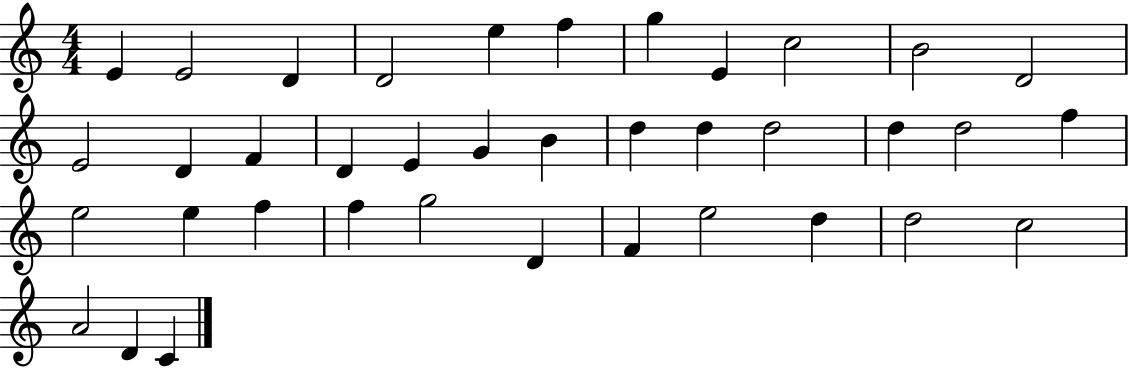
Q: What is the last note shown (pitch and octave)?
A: C4